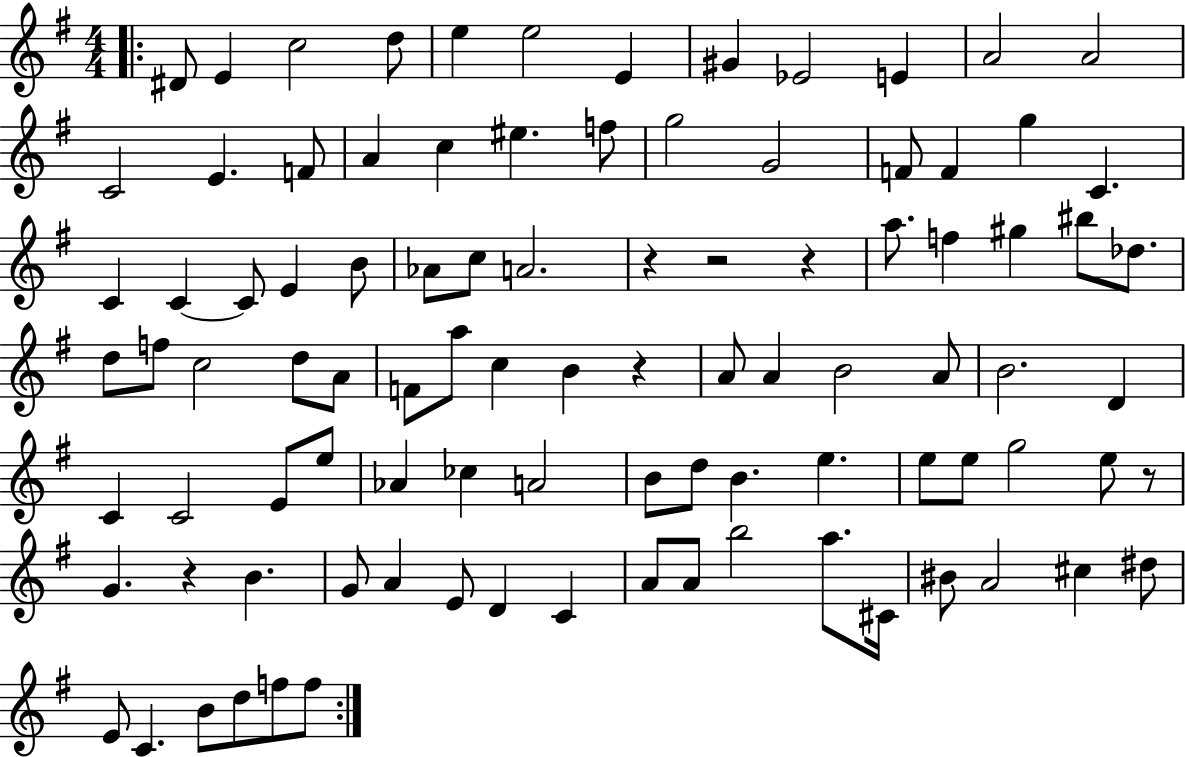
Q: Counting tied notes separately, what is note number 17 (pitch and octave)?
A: C5